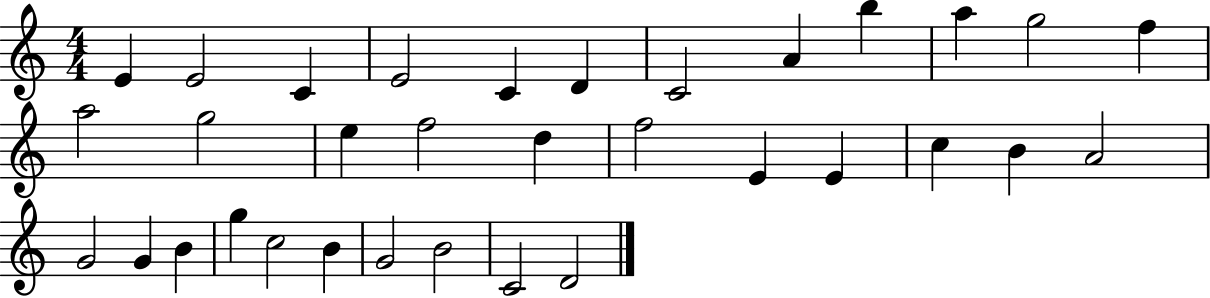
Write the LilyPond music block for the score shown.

{
  \clef treble
  \numericTimeSignature
  \time 4/4
  \key c \major
  e'4 e'2 c'4 | e'2 c'4 d'4 | c'2 a'4 b''4 | a''4 g''2 f''4 | \break a''2 g''2 | e''4 f''2 d''4 | f''2 e'4 e'4 | c''4 b'4 a'2 | \break g'2 g'4 b'4 | g''4 c''2 b'4 | g'2 b'2 | c'2 d'2 | \break \bar "|."
}